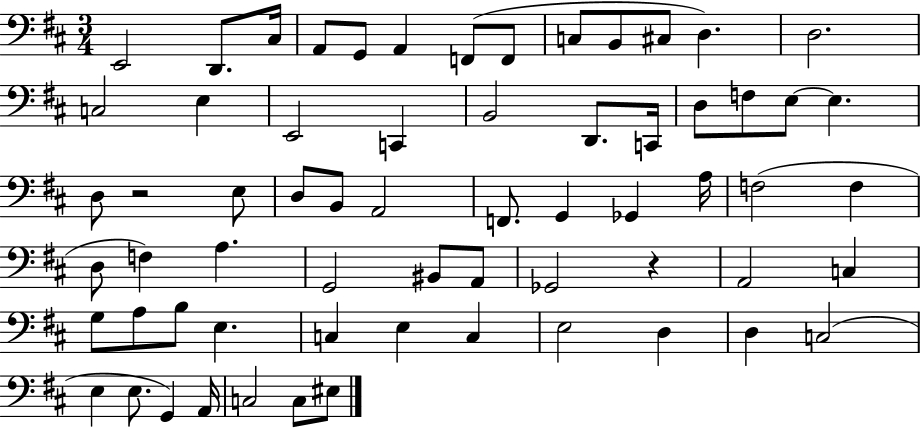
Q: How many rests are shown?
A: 2